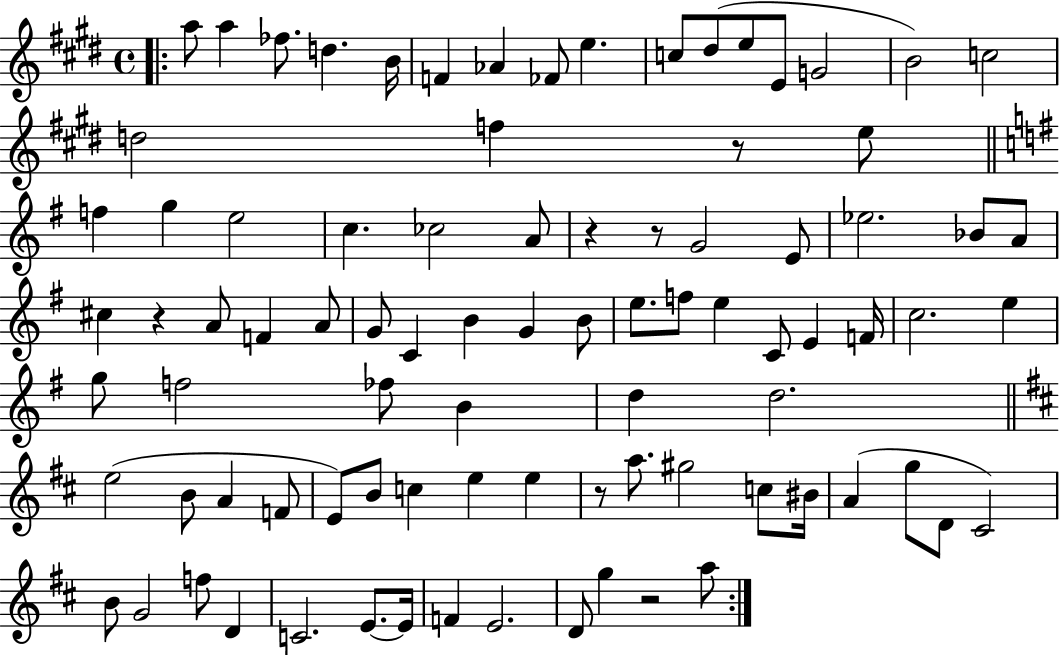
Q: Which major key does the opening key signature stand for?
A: E major